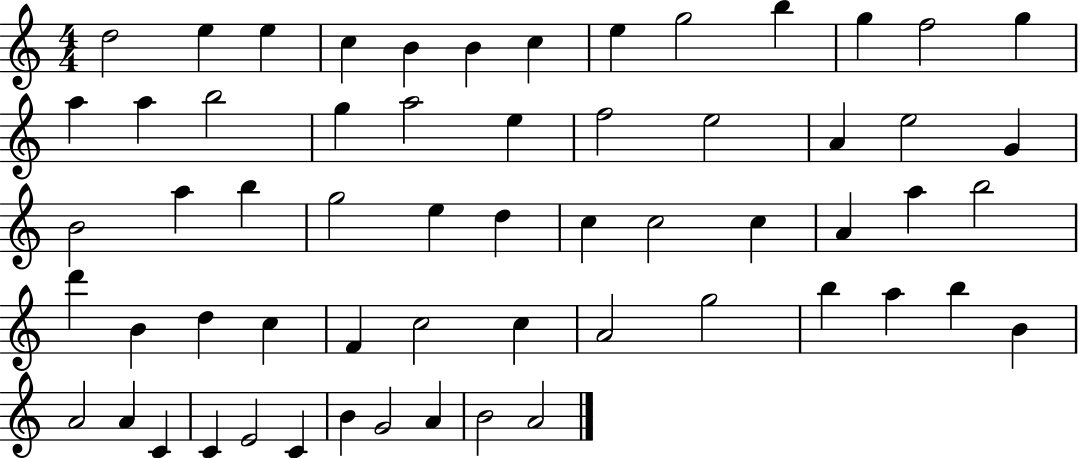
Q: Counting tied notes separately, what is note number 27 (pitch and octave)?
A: B5